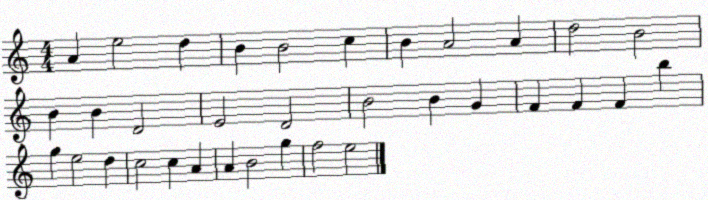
X:1
T:
M:4/4
L:1/8
K:C
A2 e4 d2 | B2 B4 c2 | B2 A4 A2 | d4 B4 |
B2 B2 D4 | E4 D4 | B4 B2 G2 | F2 F2 F2 b2 |
g2 e4 d2 | c4 c2 A2 | A2 B4 g2 | f4 e4 |]